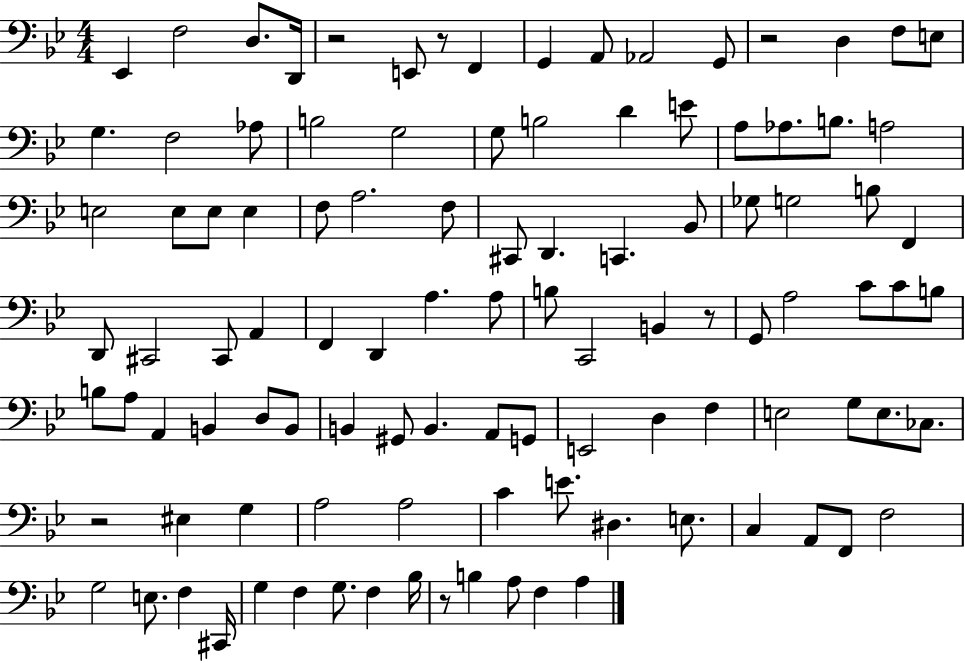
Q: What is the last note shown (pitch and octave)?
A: A3